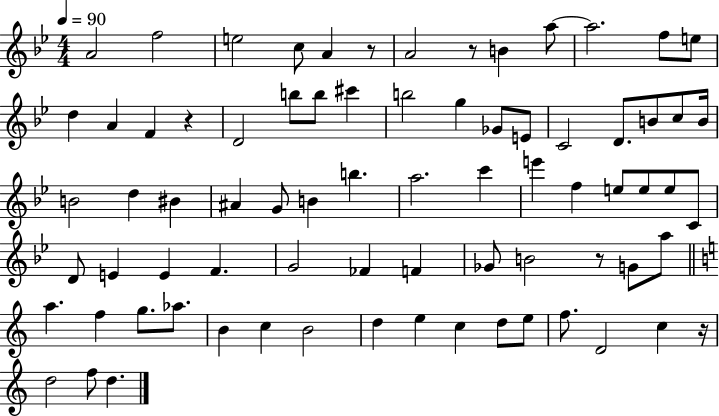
X:1
T:
M:4/4
L:1/8
Q:1/4=90
K:Bb
A4 f4 | =e4 c A2 z | A4 z =B2 a- | a6 f =e |
d2 A2 F2 z2 | D4 =b =b ^c'2 | =b4 g2 _G =E | C4 D3/2 =B c =B/2 |
=B4 d2 ^B2 | ^A2 G =B2 =b3 | a6 c'2 | =e'2 f2 =e =e =e C |
D =E2 =E2 F3 | G4 _F2 =F2 | _G =B4 z =G a ||
K:C
a3 f2 g3/2 _a3/2 | B2 c2 B4 | d2 e2 c2 d e | f3/2 D4 c2 z/2 |
d4 f d3 |]